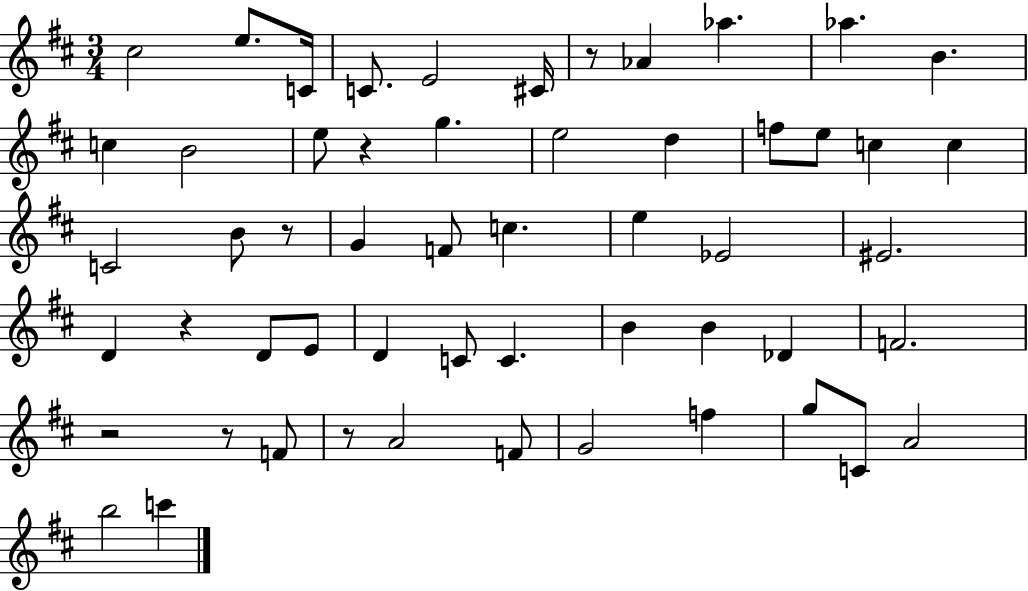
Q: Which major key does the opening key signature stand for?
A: D major